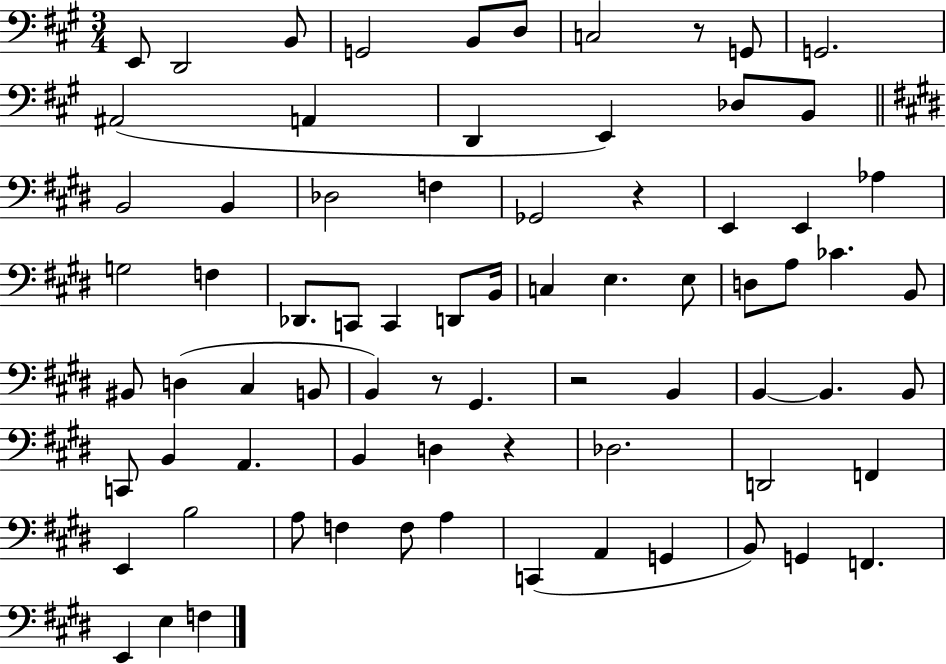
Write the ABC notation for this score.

X:1
T:
M:3/4
L:1/8
K:A clef=bass
E,, D,,4 B,, | =G,,4 B,, D, | =C,4 z =G,, | =G,,6 |
(^A,,4 =A,,2 | D,,2 E,,2) _D, B,, ||
K:E clef=bass
B,,4 B,,2 | _D,4 =F,2 | _G,,4 z2 | E,,2 E,,2 _A,2 |
=G,4 =F,2 | _D,,3/2 =C,, =C,,2 =D,, B,,/2 | =C,2 E,3 E, | =D, A, _C3 B,, |
^B,, (=D,2 C,2 =B,, | B,,2) z G,,3 | z4 B,,2 | B,,2- B,,3 B,, |
=C,, B,,2 A,,3 | B,,2 =D,2 z2 | _D,6 | =D,,4 =F,,2 |
E,,2 B,4 | A, =F,2 =F, A,2 | (=C,,2 A,,2 =G,,2 | B,,) =G,,2 =F,,3 |
E,,2 E,2 =F,2 |]